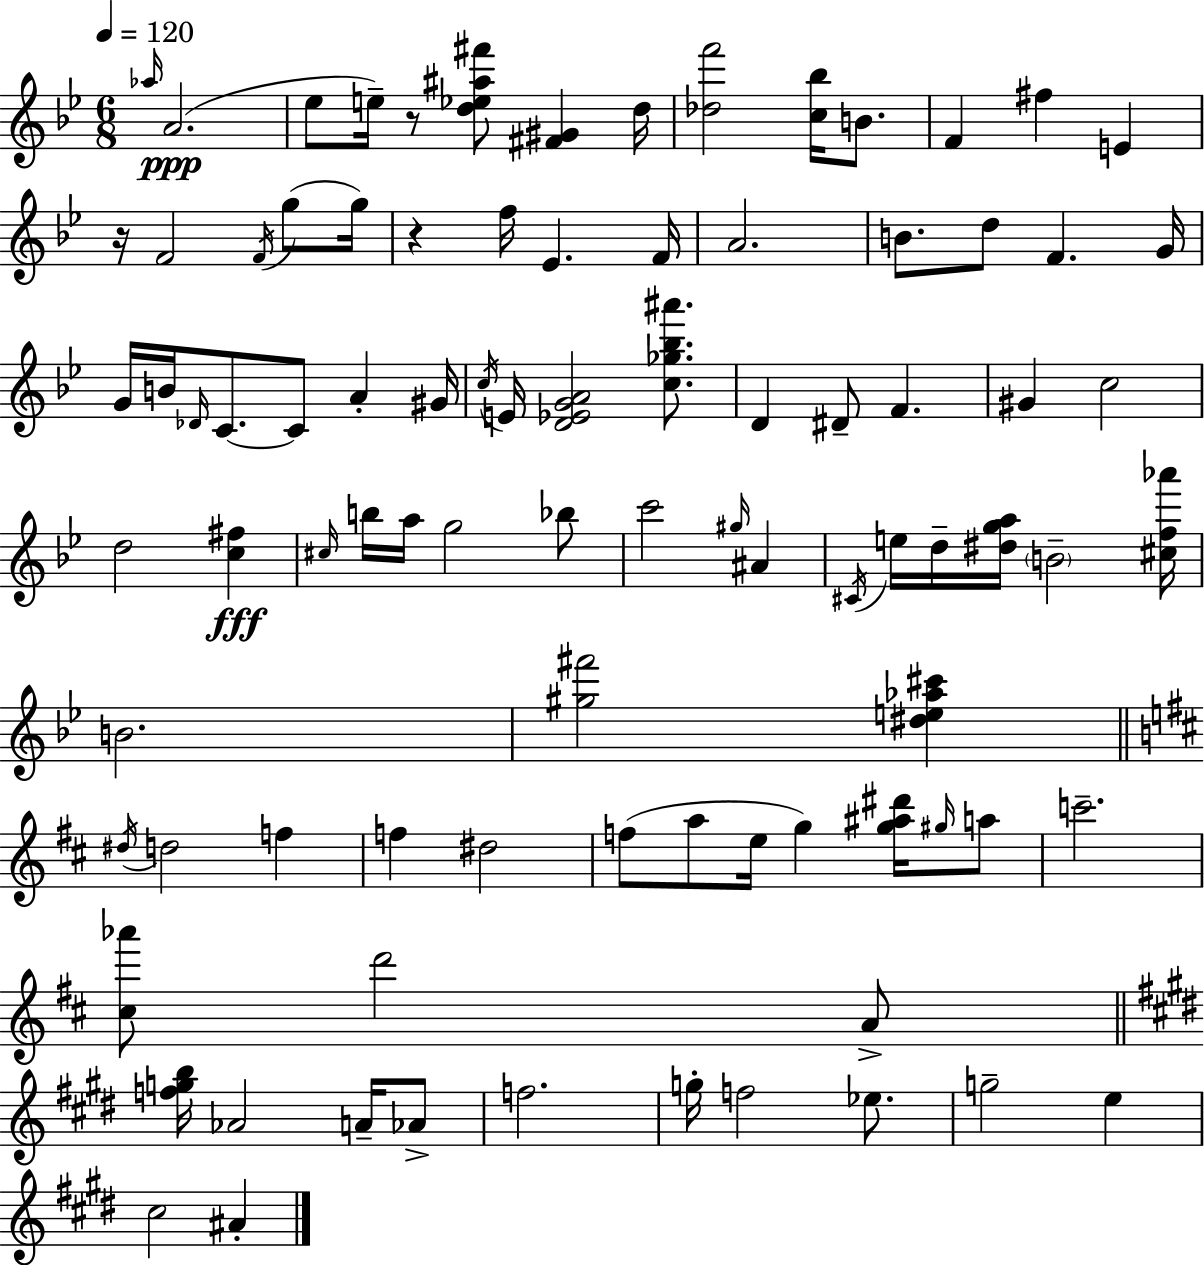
{
  \clef treble
  \numericTimeSignature
  \time 6/8
  \key bes \major
  \tempo 4 = 120
  \grace { aes''16 }(\ppp a'2. | ees''8 e''16--) r8 <d'' ees'' ais'' fis'''>8 <fis' gis'>4 d''16 | <des'' f'''>2 <c'' bes''>16 b'8. | f'4 fis''4 e'4 | \break r16 f'2 \acciaccatura { f'16 }( g''8 g''16) | r4 f''16 ees'4. f'16 | a'2. | b'8. d''8 f'4. g'16 | \break g'16 b'16 \grace { des'16 } c'8.~ c'8 a'4-. gis'16 | \acciaccatura { c''16 } e'16 <d' ees' g' a'>2 <c'' ges'' bes'' ais'''>8. | d'4 dis'8-- f'4. | gis'4 c''2 | \break d''2 <c'' fis''>4\fff | \grace { cis''16 } b''16 a''16 g''2 bes''8 | c'''2 \grace { gis''16 } ais'4 | \acciaccatura { cis'16 } e''16 d''16-- <dis'' g'' a''>16 \parenthesize b'2-- <cis'' f'' aes'''>16 | \break b'2. | <gis'' fis'''>2 <dis'' e'' aes'' cis'''>4 | \bar "||" \break \key d \major \acciaccatura { dis''16 } d''2 f''4 | f''4 dis''2 | f''8( a''8 e''16 g''4) <g'' ais'' dis'''>16 \grace { gis''16 } a''8 | c'''2.-- | \break <cis'' aes'''>8 d'''2 a'8-> | \bar "||" \break \key e \major <f'' g'' b''>16 aes'2 a'16-- aes'8-> | f''2. | g''16-. f''2 ees''8. | g''2-- e''4 | \break cis''2 ais'4-. | \bar "|."
}